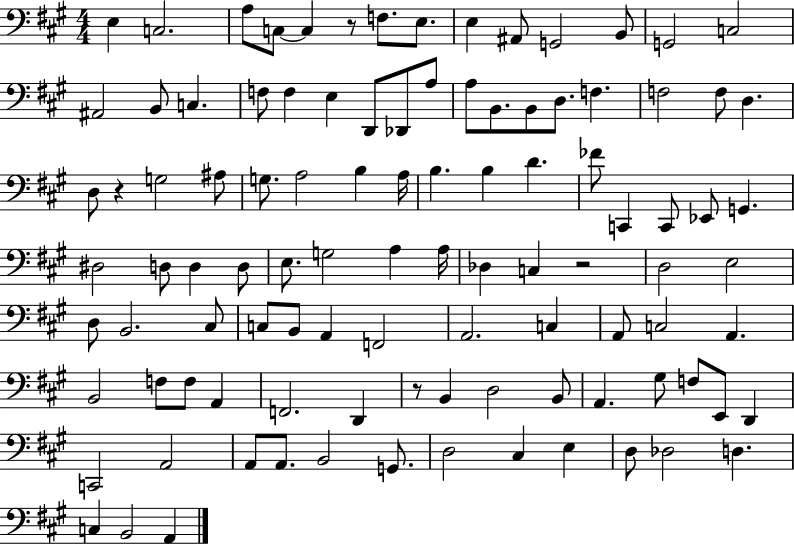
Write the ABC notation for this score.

X:1
T:
M:4/4
L:1/8
K:A clef=bass
E,2 =C,6 | A, =C,- =C,2 z =F,3/2 E,3/2 | E,2 ^A,, =G,,4 B,, | =G,,4 =C,4 |
^A,,4 B,, =C,3 | =F, =F,2 E,2 D,, _D,, A, | A, B,,3/2 B,, D,3/2 =F,3 | =F,4 =F, D,3 |
D, z2 =G,4 ^A, | =G,3/2 A,4 B,2 A,/2 | B,3 B,2 D3 | _F =C,,2 =C,, _E,, =G,,3 |
^D,4 =D, =D,2 =D, | E,3/2 =G,4 A,2 A,/2 | _D,2 =C,2 z4 | D,4 E,4 |
D, B,,6 C, | =C, B,, A,,2 =F,,4 | A,,6 =C,2 | A,, =C,4 A,,3 |
B,,4 =F, =F, A,,2 | =F,,6 D,,2 | z B,,2 D,4 B,, | A,,3 G, =F, E,, D,,2 |
=C,,4 A,,4 | A,, A,,3/2 B,,4 =G,,3/2 | D,4 C,2 E,2 | D, _D,4 =D,3 |
=C,2 B,,4 A,,2 |]